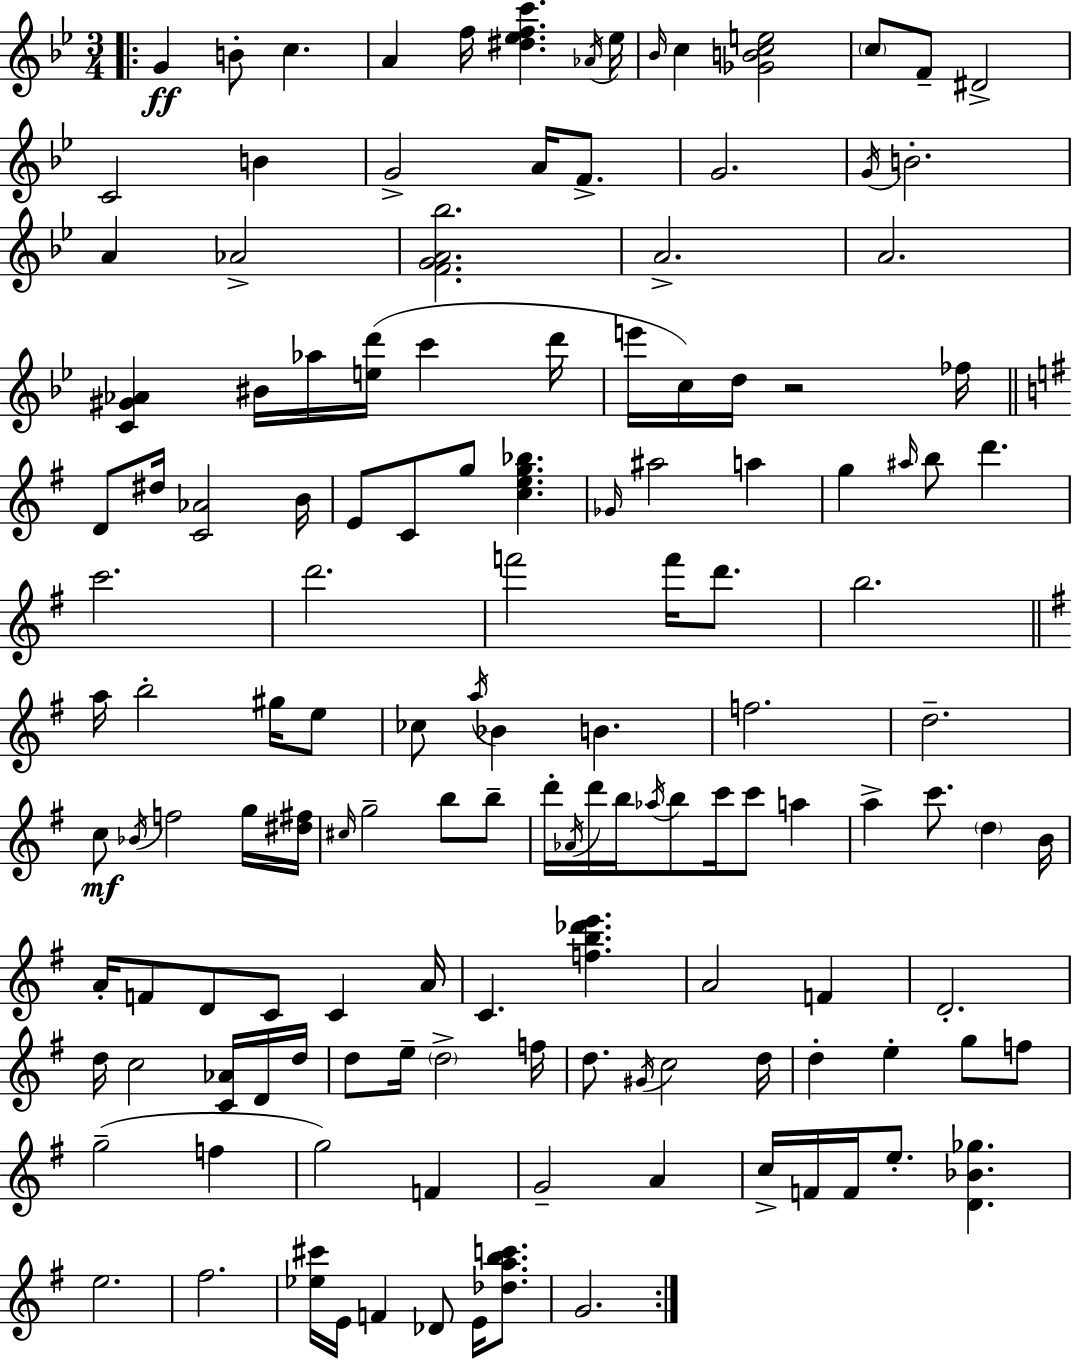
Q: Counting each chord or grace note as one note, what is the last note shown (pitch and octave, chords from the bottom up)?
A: G4